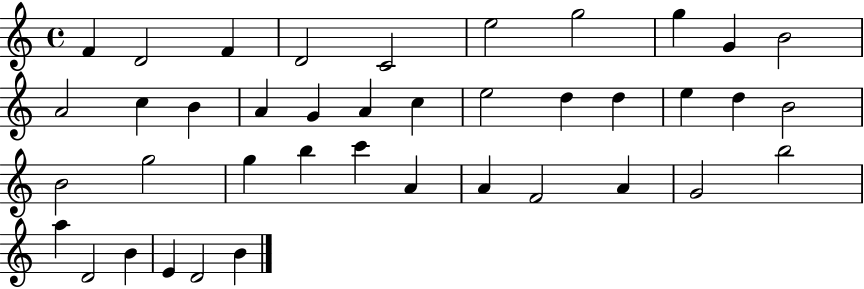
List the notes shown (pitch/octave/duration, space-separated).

F4/q D4/h F4/q D4/h C4/h E5/h G5/h G5/q G4/q B4/h A4/h C5/q B4/q A4/q G4/q A4/q C5/q E5/h D5/q D5/q E5/q D5/q B4/h B4/h G5/h G5/q B5/q C6/q A4/q A4/q F4/h A4/q G4/h B5/h A5/q D4/h B4/q E4/q D4/h B4/q